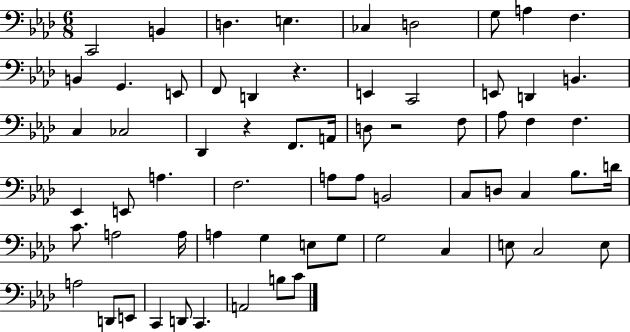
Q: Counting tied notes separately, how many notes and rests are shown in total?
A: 65